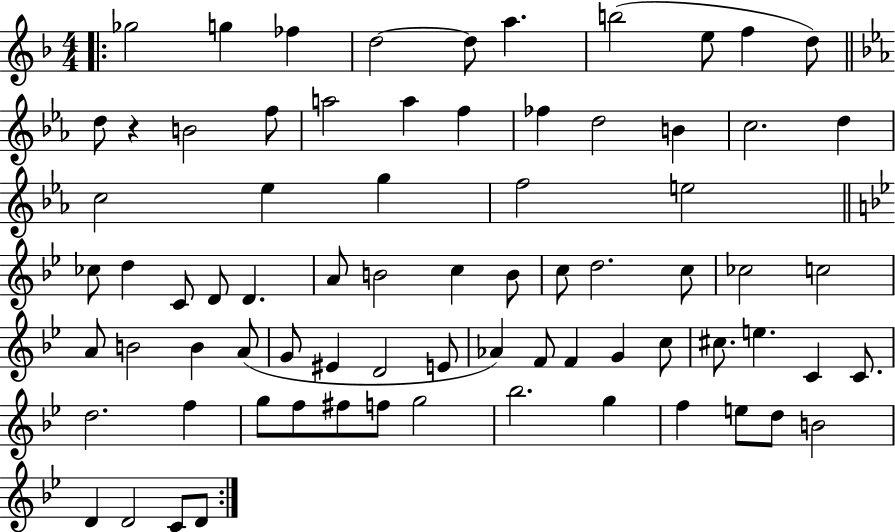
{
  \clef treble
  \numericTimeSignature
  \time 4/4
  \key f \major
  \repeat volta 2 { \bar ".|:" ges''2 g''4 fes''4 | d''2~ d''8 a''4. | b''2( e''8 f''4 d''8) | \bar "||" \break \key c \minor d''8 r4 b'2 f''8 | a''2 a''4 f''4 | fes''4 d''2 b'4 | c''2. d''4 | \break c''2 ees''4 g''4 | f''2 e''2 | \bar "||" \break \key g \minor ces''8 d''4 c'8 d'8 d'4. | a'8 b'2 c''4 b'8 | c''8 d''2. c''8 | ces''2 c''2 | \break a'8 b'2 b'4 a'8( | g'8 eis'4 d'2 e'8 | aes'4) f'8 f'4 g'4 c''8 | cis''8. e''4. c'4 c'8. | \break d''2. f''4 | g''8 f''8 fis''8 f''8 g''2 | bes''2. g''4 | f''4 e''8 d''8 b'2 | \break d'4 d'2 c'8 d'8 | }
}